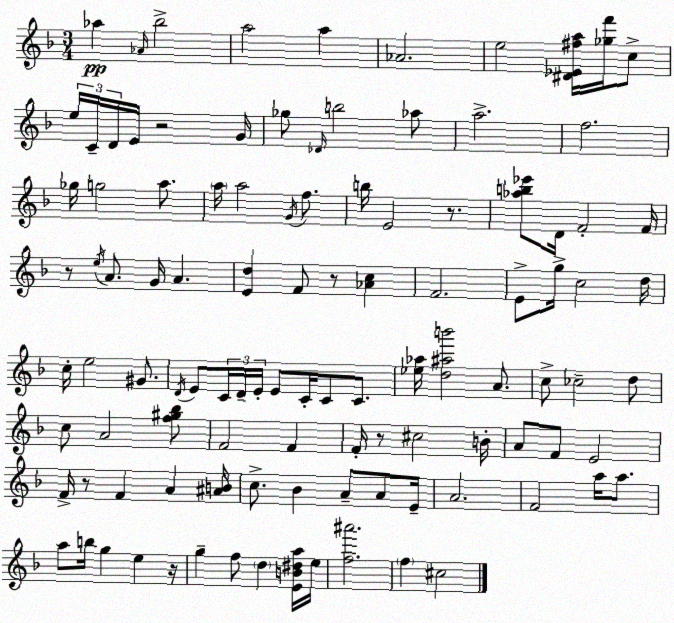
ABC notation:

X:1
T:
M:3/4
L:1/8
K:F
!pp!_a2 {_A/2} !accent!b4 | a4 a2 | _A6 | e4 [^D_E^fa]/2 [_g=f']/2 !accent!c |
(3e/2 !tenuto!C/2 D/2 E/2 z4 G/2 | _g {_D/2} =b4 _a | !accent!a6 | f6 |
_g/2 =g4 a3/2 | a/2 a4 {/G/2} f3/2 | =b/2 E4 z3/2 | [_a=b_e'] D/2 .F4 F/2 |
z {/e/2} A3/2 G/2 A3 | [Ed]2 F z [_Ac]2 | F6 | !accent!E !accent!g/2 c4 d/2 |
.c/2 e4 ^G3/2 | {/D/2} E (3C/2 !tenuto!D/2 .E/2 E .C/2 C C3/2 | [_e_a]/2 [d^a=b']4 =A3/2 | !accent!c !tenuto!_c4 d |
c A4 [f^gb] | F4 F2 | .F/2 z ^c4 .=B/2 | A F E4 |
!accent!F/2 z F2 A2 [^A=B]/2 | !accent!c3/2 B2 !tenuto!A A !tenuto!E/2 | A6 | F4 a/2 a3/2 |
a =b/2 g2 e2 z/2 | !tenuto!g2 f d2 [E=B^da]/2 e/2 | [f^a']6 | f2 ^c4 |]